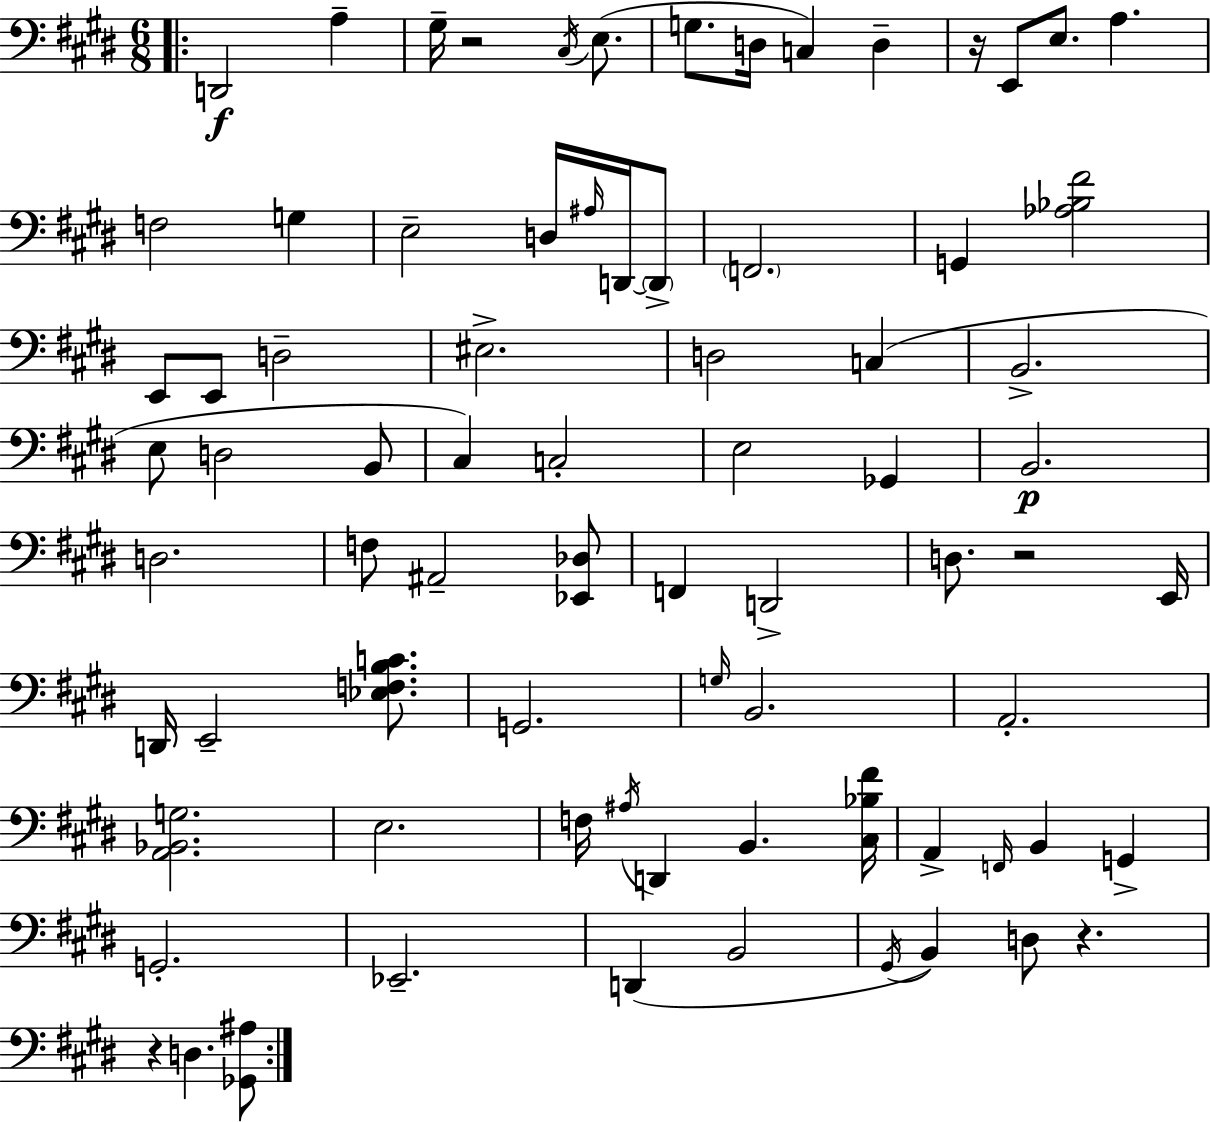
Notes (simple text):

D2/h A3/q G#3/s R/h {C#3/s} E3/e. G3/e. D3/s C3/q D3/q R/s E2/e E3/e. A3/q. F3/h G3/q E3/h D3/s {A#3/s} D2/s D2/e F2/h. G2/q [Ab3,Bb3,F#4]/h E2/e E2/e D3/h E#3/h. D3/h C3/q B2/h. E3/e D3/h B2/e C#3/q C3/h E3/h Gb2/q B2/h. D3/h. F3/e A#2/h [Eb2,Db3]/e F2/q D2/h D3/e. R/h E2/s D2/s E2/h [Eb3,F3,B3,C4]/e. G2/h. {G3/s} B2/h. A2/h. [A2,Bb2,G3]/h. E3/h. F3/s {A#3/s} D2/q B2/q. [C#3,Bb3,F#4]/s A2/q {F2/s} B2/q G2/q G2/h. Eb2/h. D2/q B2/h {G#2/s} B2/q D3/e R/q. R/q D3/q. [Gb2,A#3]/e